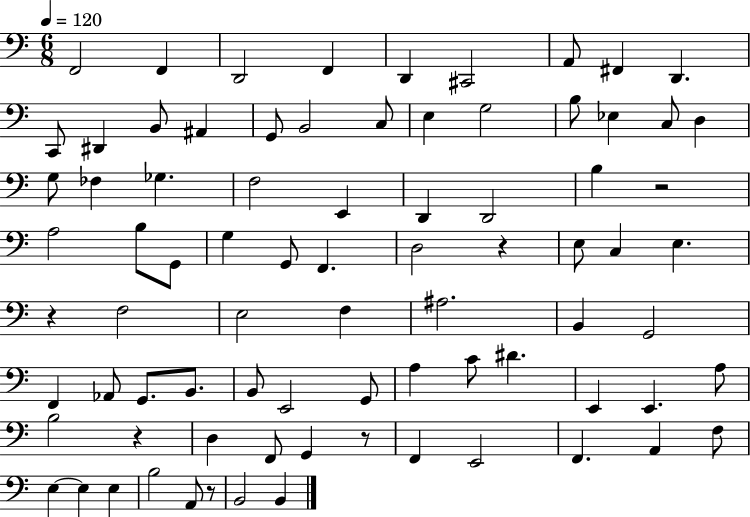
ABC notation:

X:1
T:
M:6/8
L:1/8
Q:1/4=120
K:C clef=bass
F,,4 F,,2 | D,,4 F,,2 | D,,2 ^C,,4 | A,, ^F,,2 D,,3 |
C,, ^D,,2 B,, ^A,,2 | G,, B,,4 C, | E,2 G,4 | B, _E,2 C, D,2 |
G, _F,2 _G,3 | F,4 E,,2 | D,,2 D,,4 | B,2 z4 |
A,4 B, G,, | G,2 G,, F,,3 | D,4 z2 | E, C,2 E,3 |
z2 F,4 | E,4 F,2 | ^A,6 | B,,2 G,,4 |
F,,2 _A,, G,,3/2 B,,3/2 | B,, E,,4 G,, | A,2 C ^D3 | E,,2 E,,3 A, |
B,4 z2 | D,2 F,, G,,2 z | F,,2 E,,4 | F,,3 A,,2 F, |
E,2- E,2 E,2 | B,4 A,, z | B,,4 B,,2 |]